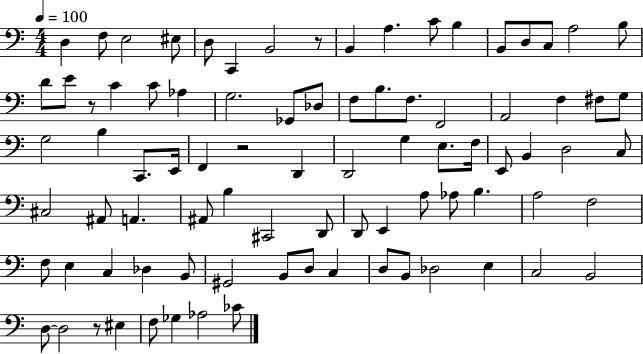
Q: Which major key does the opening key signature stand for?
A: C major